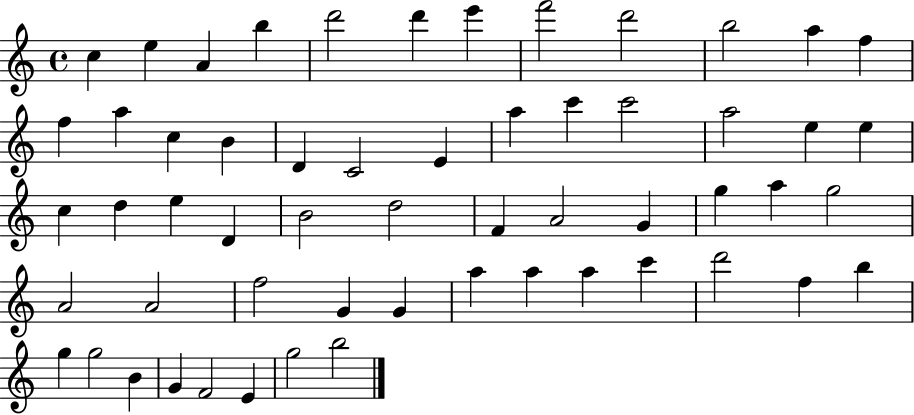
C5/q E5/q A4/q B5/q D6/h D6/q E6/q F6/h D6/h B5/h A5/q F5/q F5/q A5/q C5/q B4/q D4/q C4/h E4/q A5/q C6/q C6/h A5/h E5/q E5/q C5/q D5/q E5/q D4/q B4/h D5/h F4/q A4/h G4/q G5/q A5/q G5/h A4/h A4/h F5/h G4/q G4/q A5/q A5/q A5/q C6/q D6/h F5/q B5/q G5/q G5/h B4/q G4/q F4/h E4/q G5/h B5/h